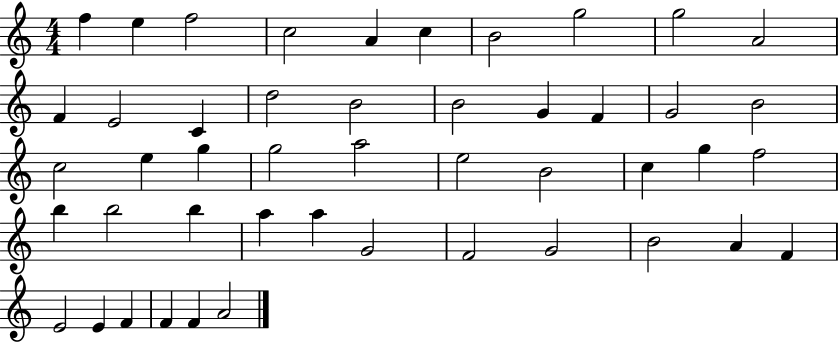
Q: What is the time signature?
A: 4/4